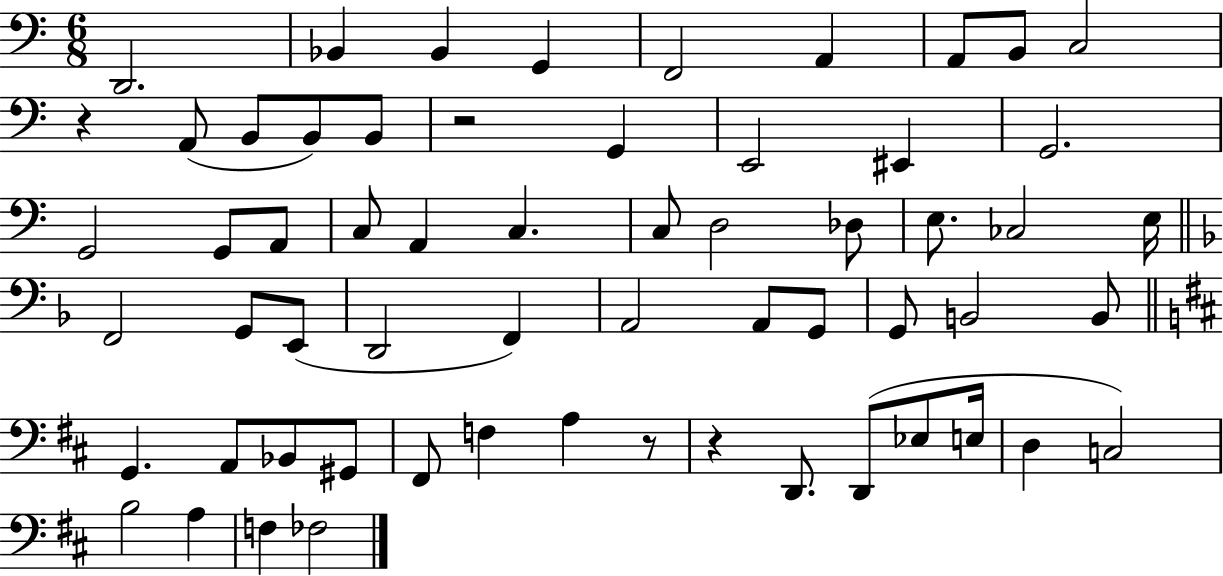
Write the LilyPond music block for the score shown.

{
  \clef bass
  \numericTimeSignature
  \time 6/8
  \key c \major
  d,2. | bes,4 bes,4 g,4 | f,2 a,4 | a,8 b,8 c2 | \break r4 a,8( b,8 b,8) b,8 | r2 g,4 | e,2 eis,4 | g,2. | \break g,2 g,8 a,8 | c8 a,4 c4. | c8 d2 des8 | e8. ces2 e16 | \break \bar "||" \break \key f \major f,2 g,8 e,8( | d,2 f,4) | a,2 a,8 g,8 | g,8 b,2 b,8 | \break \bar "||" \break \key b \minor g,4. a,8 bes,8 gis,8 | fis,8 f4 a4 r8 | r4 d,8. d,8( ees8 e16 | d4 c2) | \break b2 a4 | f4 fes2 | \bar "|."
}